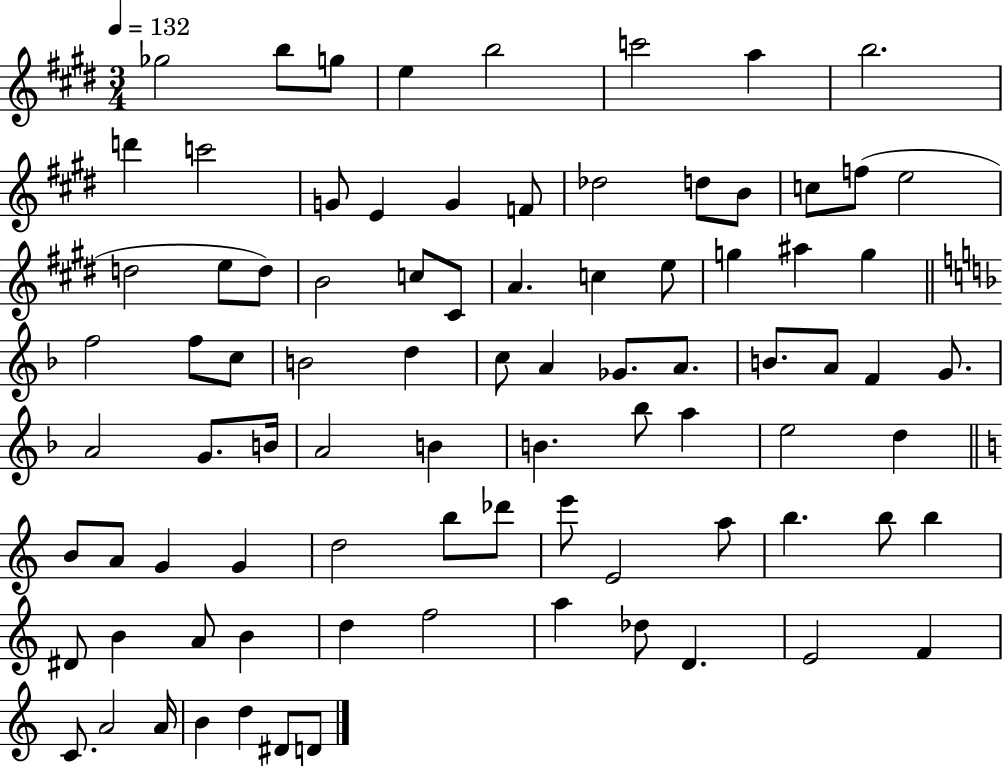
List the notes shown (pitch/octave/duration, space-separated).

Gb5/h B5/e G5/e E5/q B5/h C6/h A5/q B5/h. D6/q C6/h G4/e E4/q G4/q F4/e Db5/h D5/e B4/e C5/e F5/e E5/h D5/h E5/e D5/e B4/h C5/e C#4/e A4/q. C5/q E5/e G5/q A#5/q G5/q F5/h F5/e C5/e B4/h D5/q C5/e A4/q Gb4/e. A4/e. B4/e. A4/e F4/q G4/e. A4/h G4/e. B4/s A4/h B4/q B4/q. Bb5/e A5/q E5/h D5/q B4/e A4/e G4/q G4/q D5/h B5/e Db6/e E6/e E4/h A5/e B5/q. B5/e B5/q D#4/e B4/q A4/e B4/q D5/q F5/h A5/q Db5/e D4/q. E4/h F4/q C4/e. A4/h A4/s B4/q D5/q D#4/e D4/e